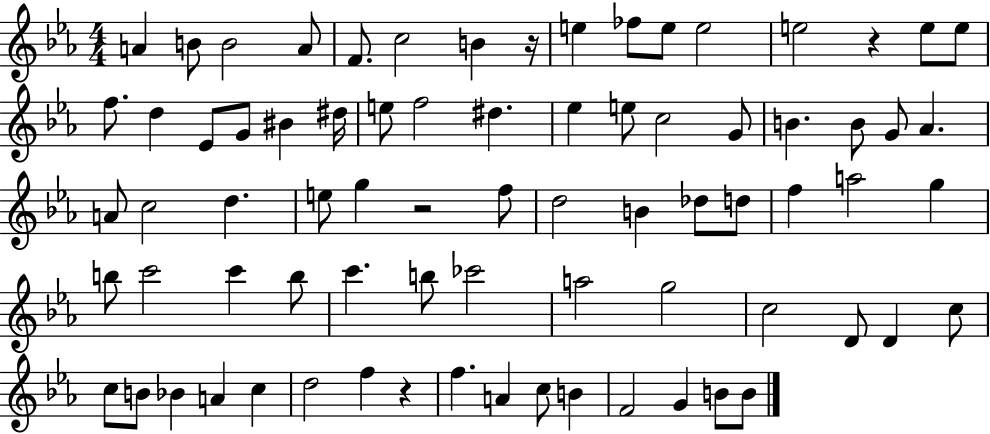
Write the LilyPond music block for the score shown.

{
  \clef treble
  \numericTimeSignature
  \time 4/4
  \key ees \major
  a'4 b'8 b'2 a'8 | f'8. c''2 b'4 r16 | e''4 fes''8 e''8 e''2 | e''2 r4 e''8 e''8 | \break f''8. d''4 ees'8 g'8 bis'4 dis''16 | e''8 f''2 dis''4. | ees''4 e''8 c''2 g'8 | b'4. b'8 g'8 aes'4. | \break a'8 c''2 d''4. | e''8 g''4 r2 f''8 | d''2 b'4 des''8 d''8 | f''4 a''2 g''4 | \break b''8 c'''2 c'''4 b''8 | c'''4. b''8 ces'''2 | a''2 g''2 | c''2 d'8 d'4 c''8 | \break c''8 b'8 bes'4 a'4 c''4 | d''2 f''4 r4 | f''4. a'4 c''8 b'4 | f'2 g'4 b'8 b'8 | \break \bar "|."
}